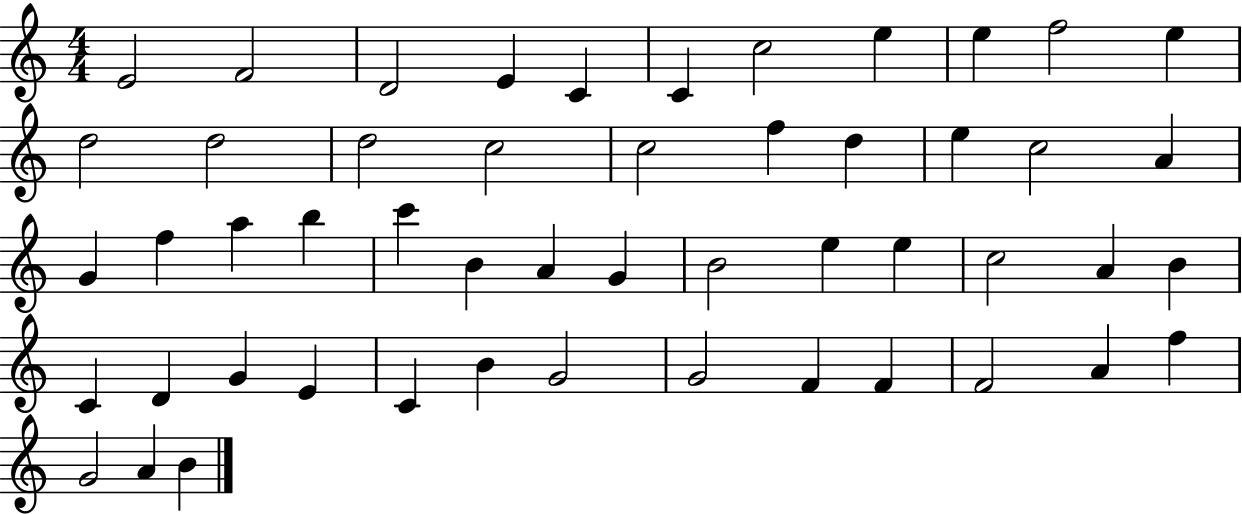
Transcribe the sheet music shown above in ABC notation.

X:1
T:
M:4/4
L:1/8
K:C
E4 F4 | D4 E2 C2 | C2 c4 e2 | e2 f4 e2 |
d4 d4 | d4 c4 | c4 f2 d2 | e2 c4 A2 |
G2 f2 a2 b2 | c'2 B2 A2 G2 | B4 e2 e2 | c4 A2 B2 |
C2 D2 G2 E2 | C2 B2 G4 | G4 F2 F2 | F4 A2 f2 |
G4 A2 B2 |]